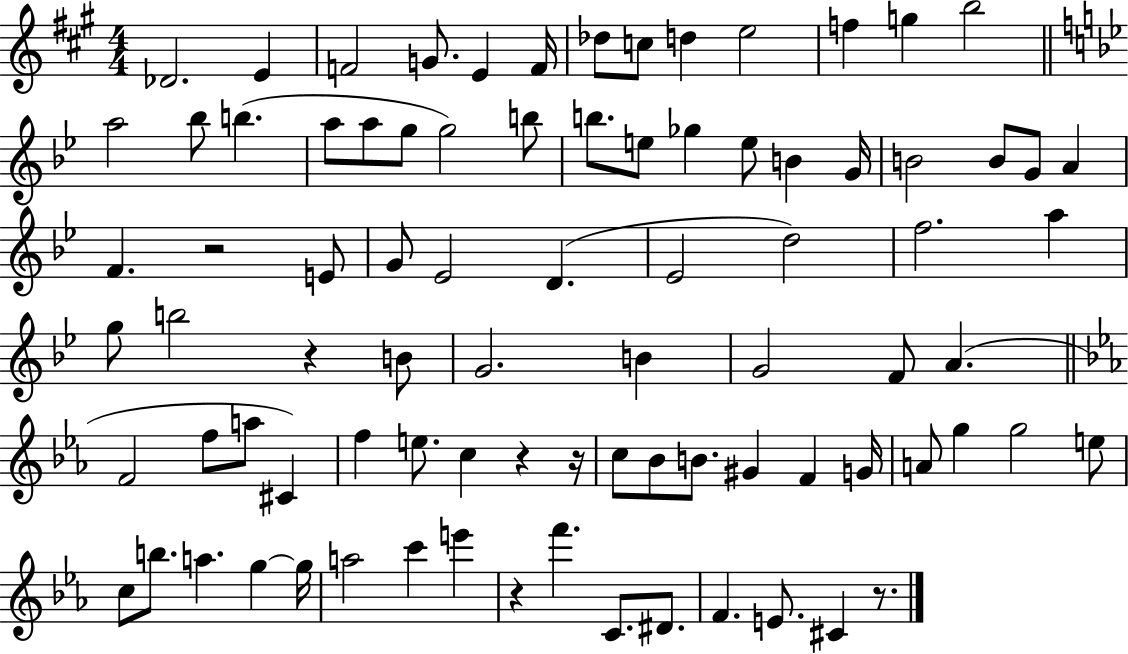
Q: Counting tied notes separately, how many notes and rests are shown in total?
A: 85